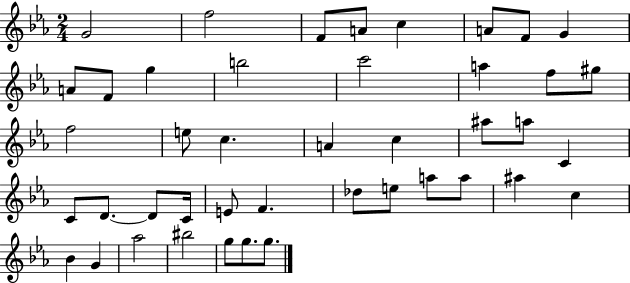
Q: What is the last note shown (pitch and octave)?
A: G5